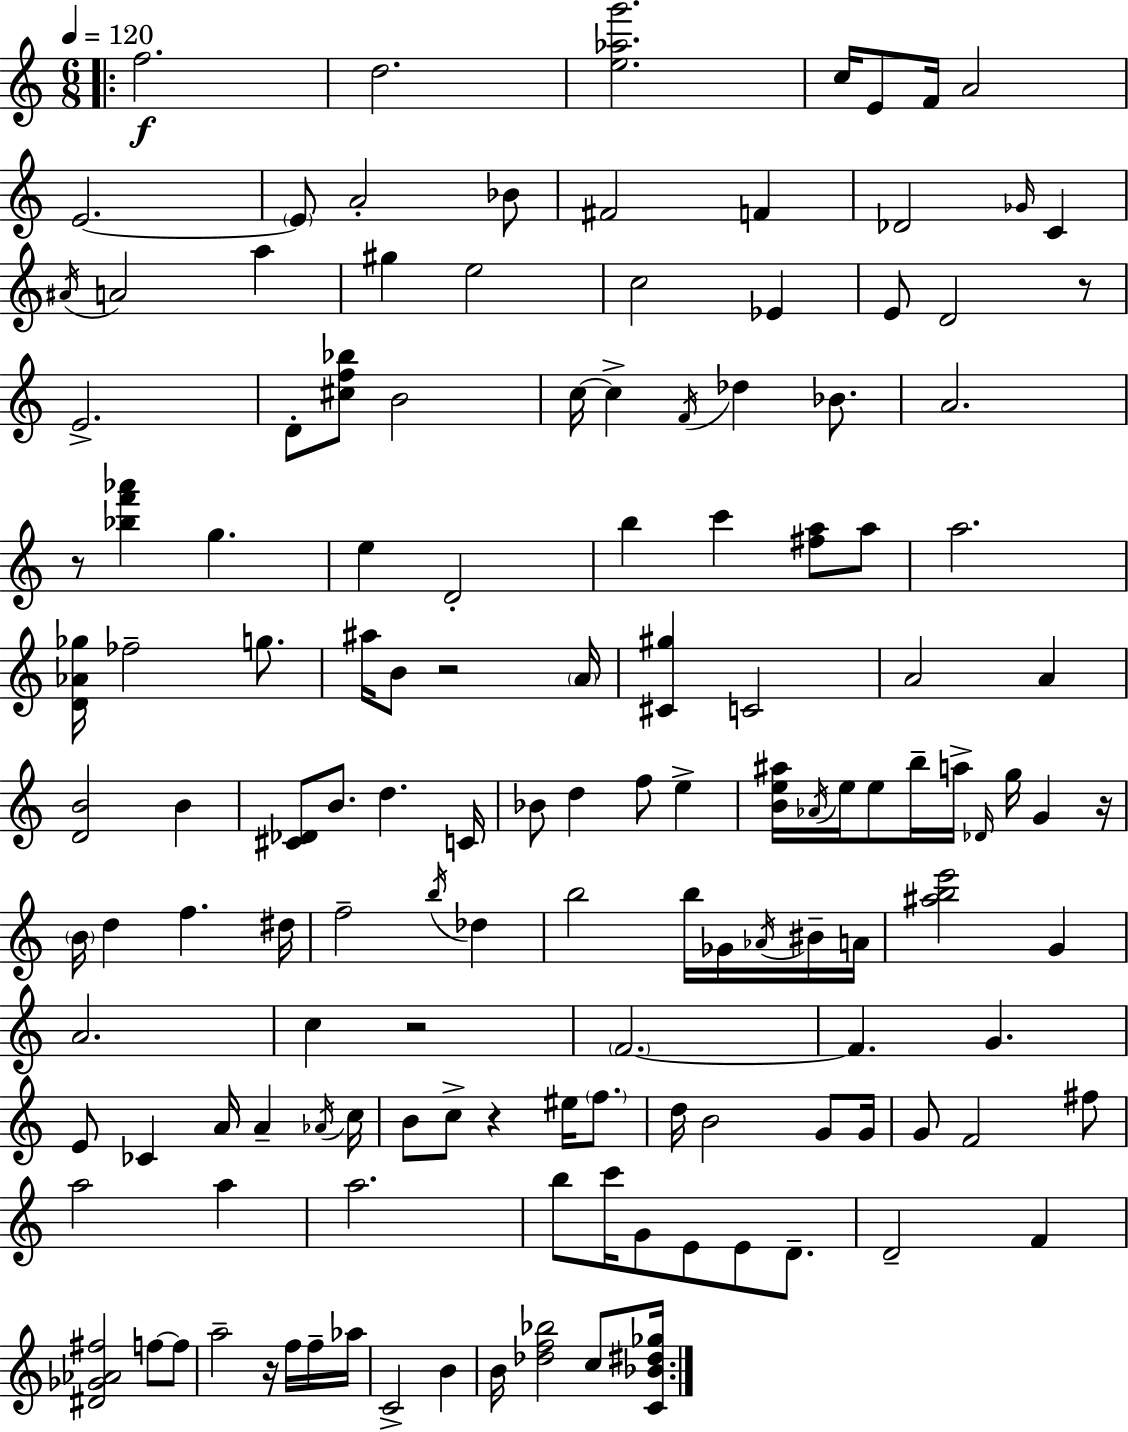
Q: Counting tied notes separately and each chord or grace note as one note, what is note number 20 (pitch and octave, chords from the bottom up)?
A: G#5